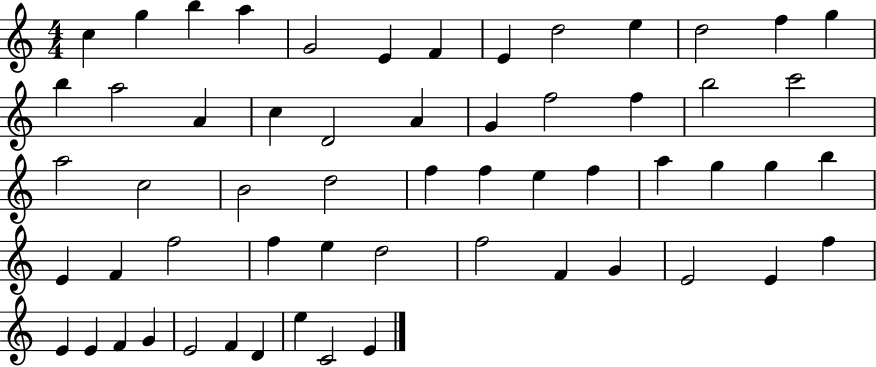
C5/q G5/q B5/q A5/q G4/h E4/q F4/q E4/q D5/h E5/q D5/h F5/q G5/q B5/q A5/h A4/q C5/q D4/h A4/q G4/q F5/h F5/q B5/h C6/h A5/h C5/h B4/h D5/h F5/q F5/q E5/q F5/q A5/q G5/q G5/q B5/q E4/q F4/q F5/h F5/q E5/q D5/h F5/h F4/q G4/q E4/h E4/q F5/q E4/q E4/q F4/q G4/q E4/h F4/q D4/q E5/q C4/h E4/q